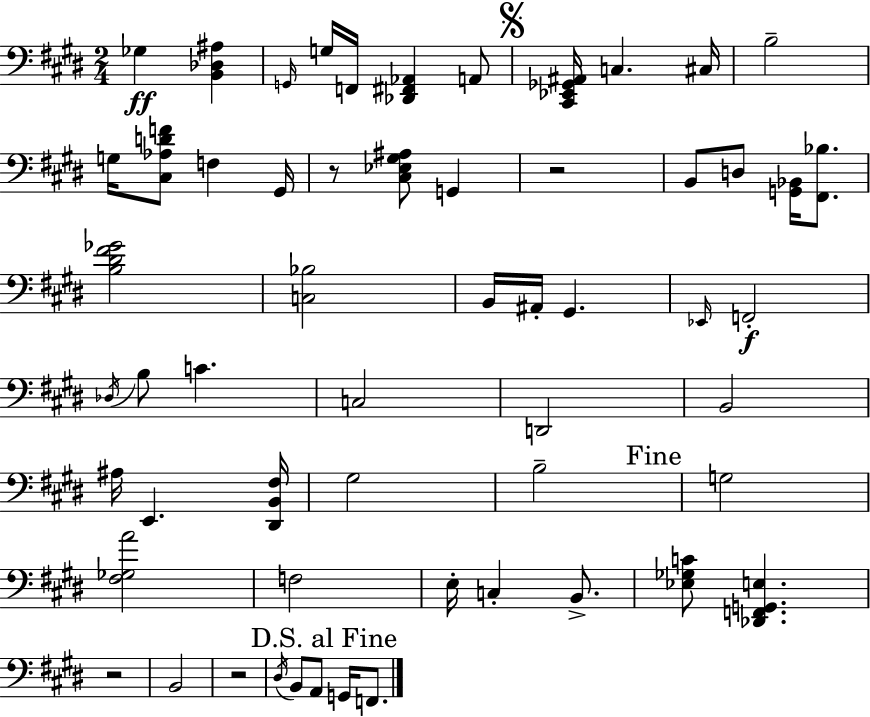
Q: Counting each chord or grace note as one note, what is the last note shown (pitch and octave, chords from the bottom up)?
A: F2